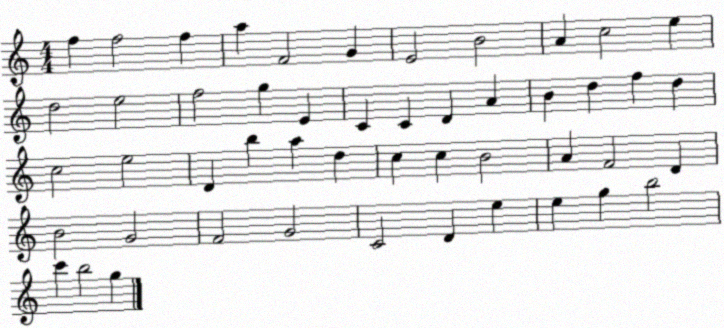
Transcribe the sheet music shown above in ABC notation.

X:1
T:
M:4/4
L:1/8
K:C
f2 f4 f2 | a2 F4 G2 | E4 B4 | A2 c4 e2 |
d4 e4 | f4 g2 E2 | C2 C2 D2 A2 | B2 d2 f2 d2 |
c4 e4 | D2 b2 a2 d2 | c2 c2 B4 | A2 F4 D2 |
B4 G4 | F4 G4 | C4 D2 e2 | e2 g2 b4 |
c'2 b4 g2 |]